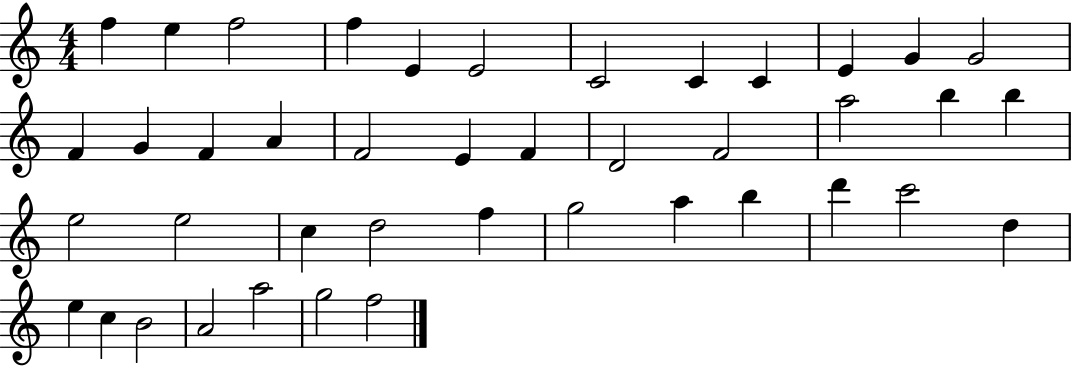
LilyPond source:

{
  \clef treble
  \numericTimeSignature
  \time 4/4
  \key c \major
  f''4 e''4 f''2 | f''4 e'4 e'2 | c'2 c'4 c'4 | e'4 g'4 g'2 | \break f'4 g'4 f'4 a'4 | f'2 e'4 f'4 | d'2 f'2 | a''2 b''4 b''4 | \break e''2 e''2 | c''4 d''2 f''4 | g''2 a''4 b''4 | d'''4 c'''2 d''4 | \break e''4 c''4 b'2 | a'2 a''2 | g''2 f''2 | \bar "|."
}